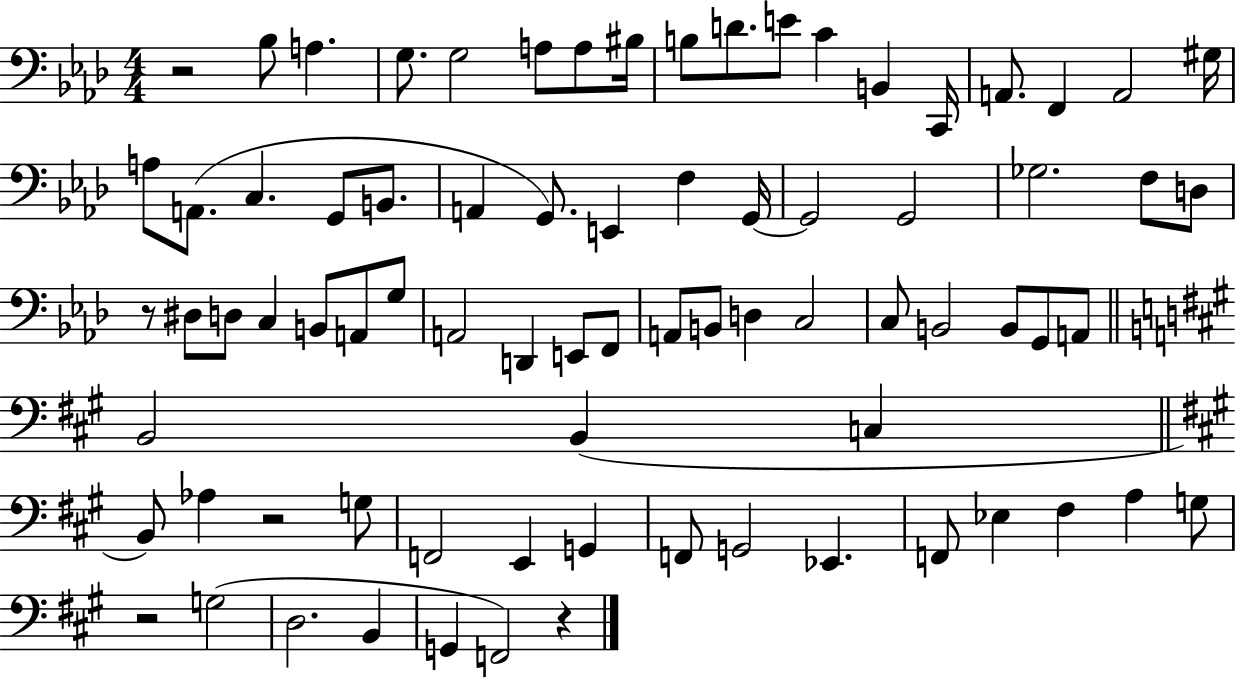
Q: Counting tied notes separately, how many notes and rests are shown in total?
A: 78